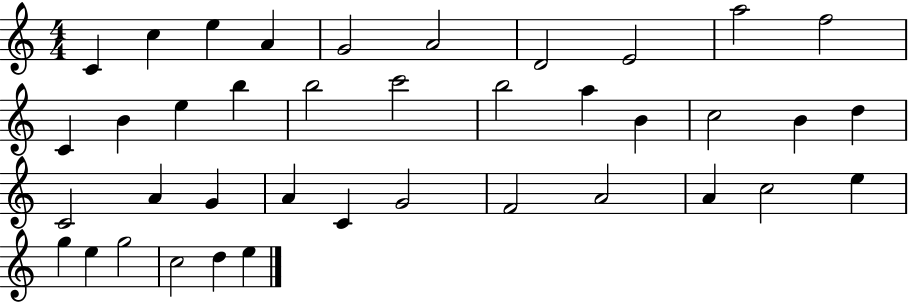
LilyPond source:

{
  \clef treble
  \numericTimeSignature
  \time 4/4
  \key c \major
  c'4 c''4 e''4 a'4 | g'2 a'2 | d'2 e'2 | a''2 f''2 | \break c'4 b'4 e''4 b''4 | b''2 c'''2 | b''2 a''4 b'4 | c''2 b'4 d''4 | \break c'2 a'4 g'4 | a'4 c'4 g'2 | f'2 a'2 | a'4 c''2 e''4 | \break g''4 e''4 g''2 | c''2 d''4 e''4 | \bar "|."
}